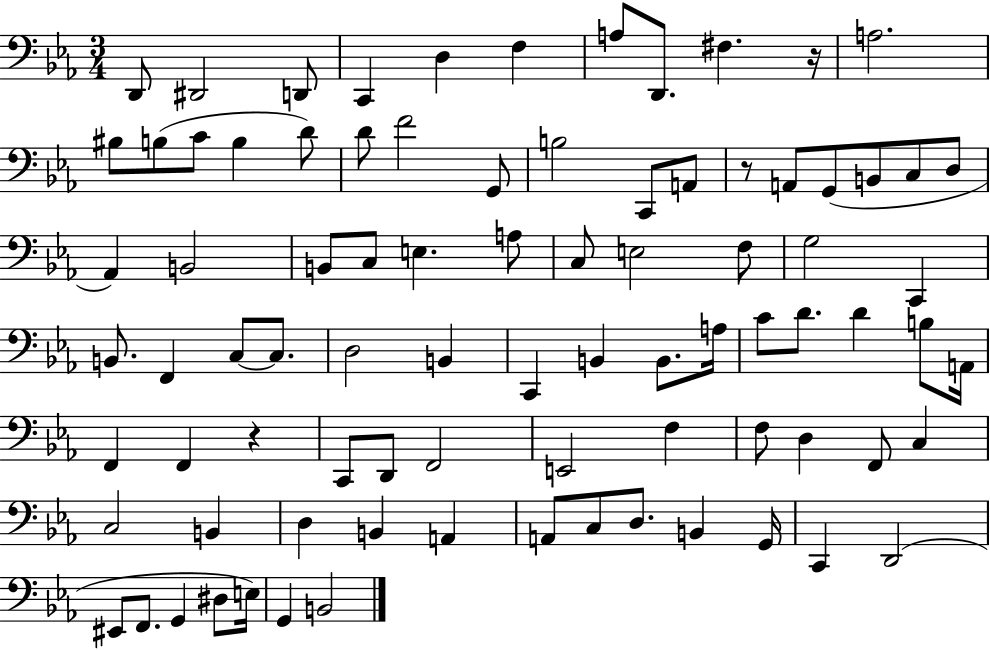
X:1
T:
M:3/4
L:1/8
K:Eb clef=bass
D,, ^D,,4 =D,, | C,,2 D,2 F,2 | =A, D,,3/2 ^F,3 z/2 | =A,6 |
^B, (=B, C =B,2 D) | D F4 G,, | =B,4 C,, =A,, | z =A,, (G,, =B,, C, D, |
A,,2) =B,,4 | =B,, C, =E,3 =A, | C, =E,4 F, | G,4 C,,2 |
=B,,3/2 F,,2 C,- C,3/2 | D,4 =B,,2 | C,,2 =B,,2 =B,,3/2 =A,/2 | C D3/2 D2 =B, =A,,/2 |
F,,2 F,,2 z2 | C,, D,, F,,4 | =E,,4 F,2 | F, D,2 F,, C,2 |
C,4 =B,,2 | D,2 =B,,2 =A,,2 | =A,, C, D,3/2 =B,,2 G,,/2 | C,,2 (D,,4 |
^E,, F,,3/2 G,,2 ^D, =E,/2) | G,,2 =B,,4 |]